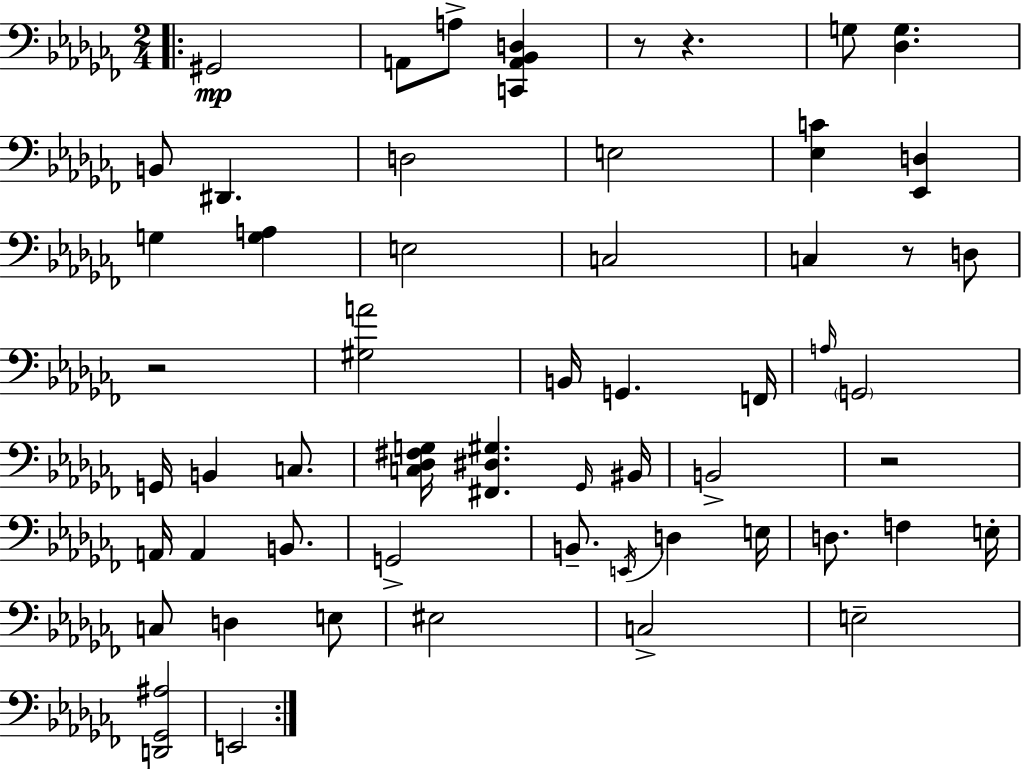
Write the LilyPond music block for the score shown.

{
  \clef bass
  \numericTimeSignature
  \time 2/4
  \key aes \minor
  \repeat volta 2 { \bar ".|:" gis,2\mp | a,8 a8-> <c, a, bes, d>4 | r8 r4. | g8 <des g>4. | \break b,8 dis,4. | d2 | e2 | <ees c'>4 <ees, d>4 | \break g4 <g a>4 | e2 | c2 | c4 r8 d8 | \break r2 | <gis a'>2 | b,16 g,4. f,16 | \grace { a16 } \parenthesize g,2 | \break g,16 b,4 c8. | <c des fis g>16 <fis, dis gis>4. \grace { ges,16 } bis,16 | b,2-> | r2 | \break a,16 a,4 b,8. | g,2-> | b,8.-- \acciaccatura { e,16 } d4 e16 | d8. f4 e16-. | \break c8 d4 e8 | eis2 | c2-> | e2-- | \break <d, ges, ais>2 | e,2 | }
}